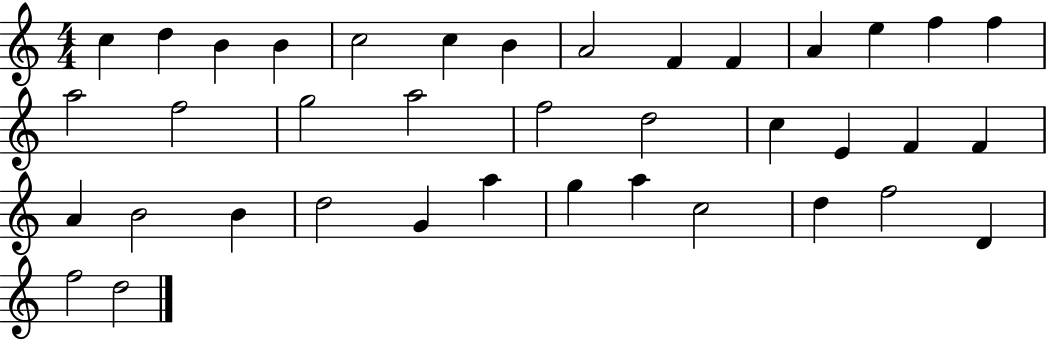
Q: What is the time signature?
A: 4/4